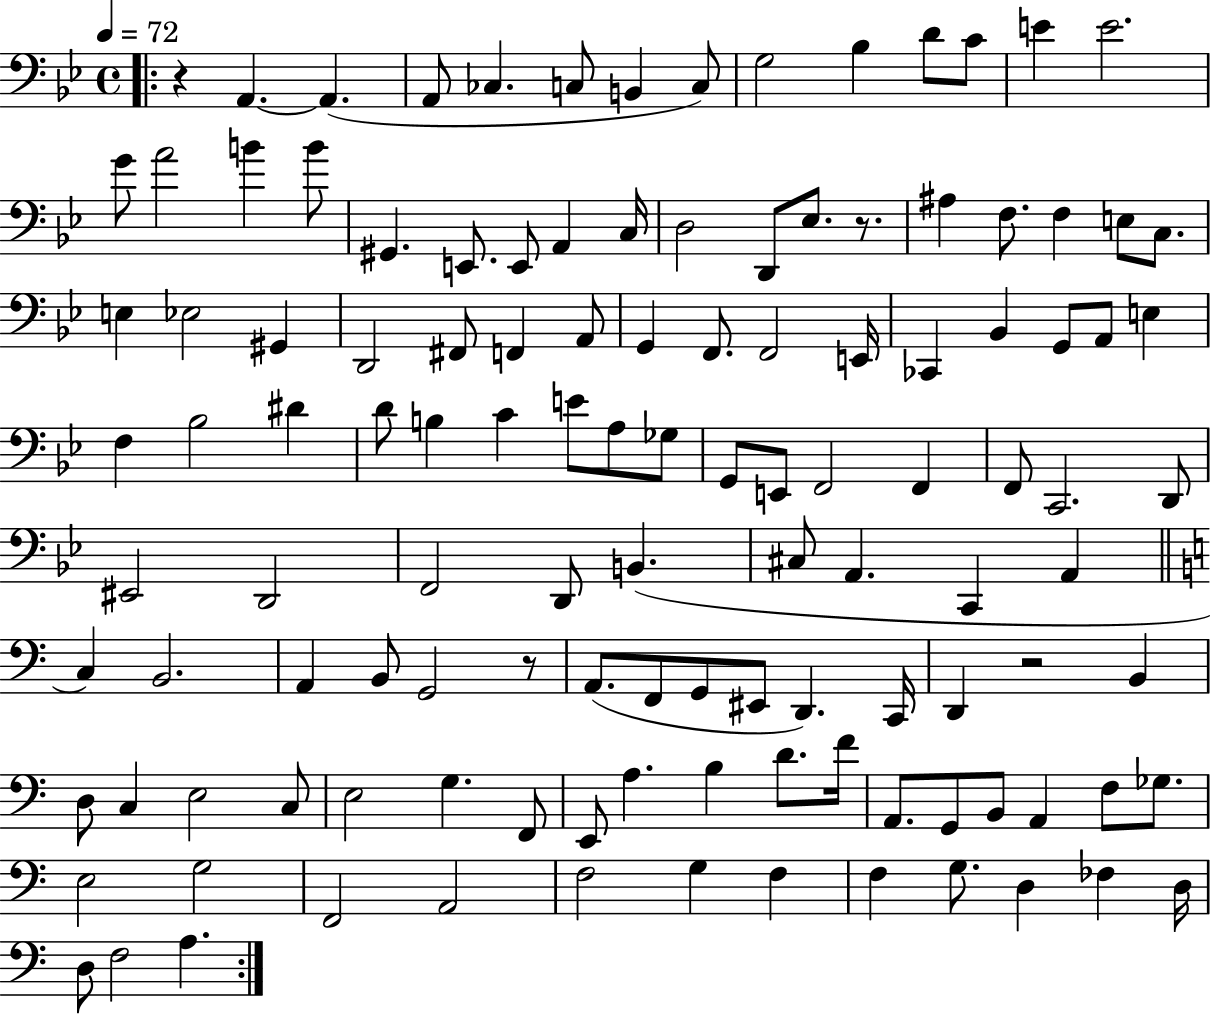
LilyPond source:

{
  \clef bass
  \time 4/4
  \defaultTimeSignature
  \key bes \major
  \tempo 4 = 72
  \repeat volta 2 { \bar ".|:" r4 a,4.~ a,4.( | a,8 ces4. c8 b,4 c8) | g2 bes4 d'8 c'8 | e'4 e'2. | \break g'8 a'2 b'4 b'8 | gis,4. e,8. e,8 a,4 c16 | d2 d,8 ees8. r8. | ais4 f8. f4 e8 c8. | \break e4 ees2 gis,4 | d,2 fis,8 f,4 a,8 | g,4 f,8. f,2 e,16 | ces,4 bes,4 g,8 a,8 e4 | \break f4 bes2 dis'4 | d'8 b4 c'4 e'8 a8 ges8 | g,8 e,8 f,2 f,4 | f,8 c,2. d,8 | \break eis,2 d,2 | f,2 d,8 b,4.( | cis8 a,4. c,4 a,4 | \bar "||" \break \key c \major c4) b,2. | a,4 b,8 g,2 r8 | a,8.( f,8 g,8 eis,8 d,4.) c,16 | d,4 r2 b,4 | \break d8 c4 e2 c8 | e2 g4. f,8 | e,8 a4. b4 d'8. f'16 | a,8. g,8 b,8 a,4 f8 ges8. | \break e2 g2 | f,2 a,2 | f2 g4 f4 | f4 g8. d4 fes4 d16 | \break d8 f2 a4. | }
}